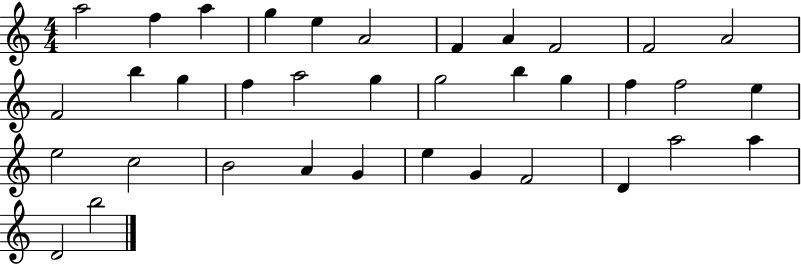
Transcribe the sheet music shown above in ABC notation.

X:1
T:
M:4/4
L:1/8
K:C
a4 f2 a2 | g2 e2 A4 | F2 A2 F4 | F4 A4 |
F4 b2 g2 | f2 a4 g2 | g4 b2 g2 | f2 f4 e2 |
e4 c4 | B4 A2 G2 | e2 G2 F4 | D2 a4 a2 |
D4 b4 |]